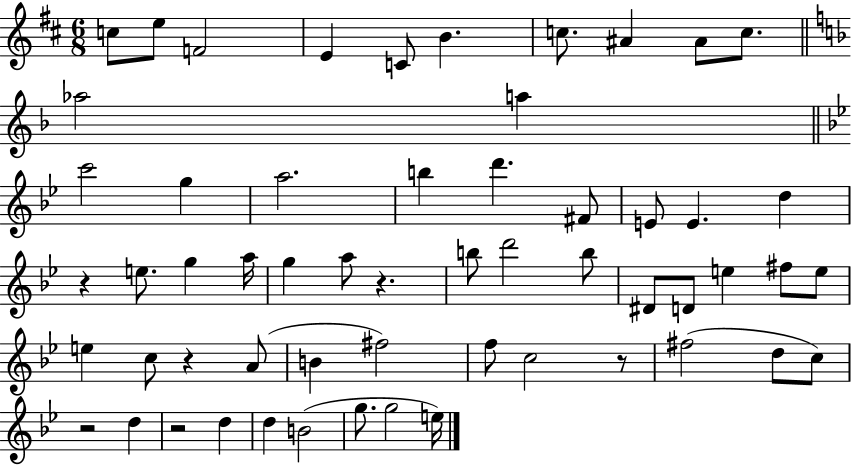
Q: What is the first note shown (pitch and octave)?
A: C5